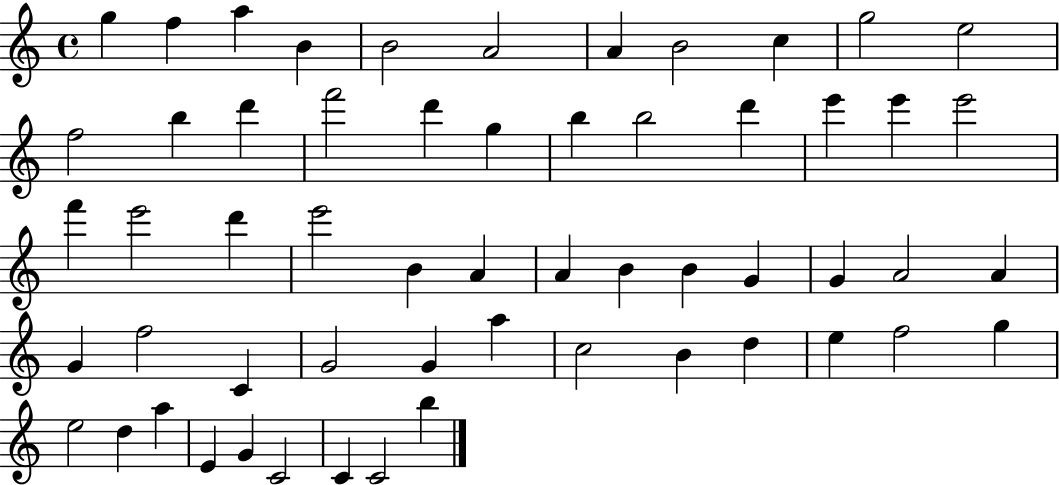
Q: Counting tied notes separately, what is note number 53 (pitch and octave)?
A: G4